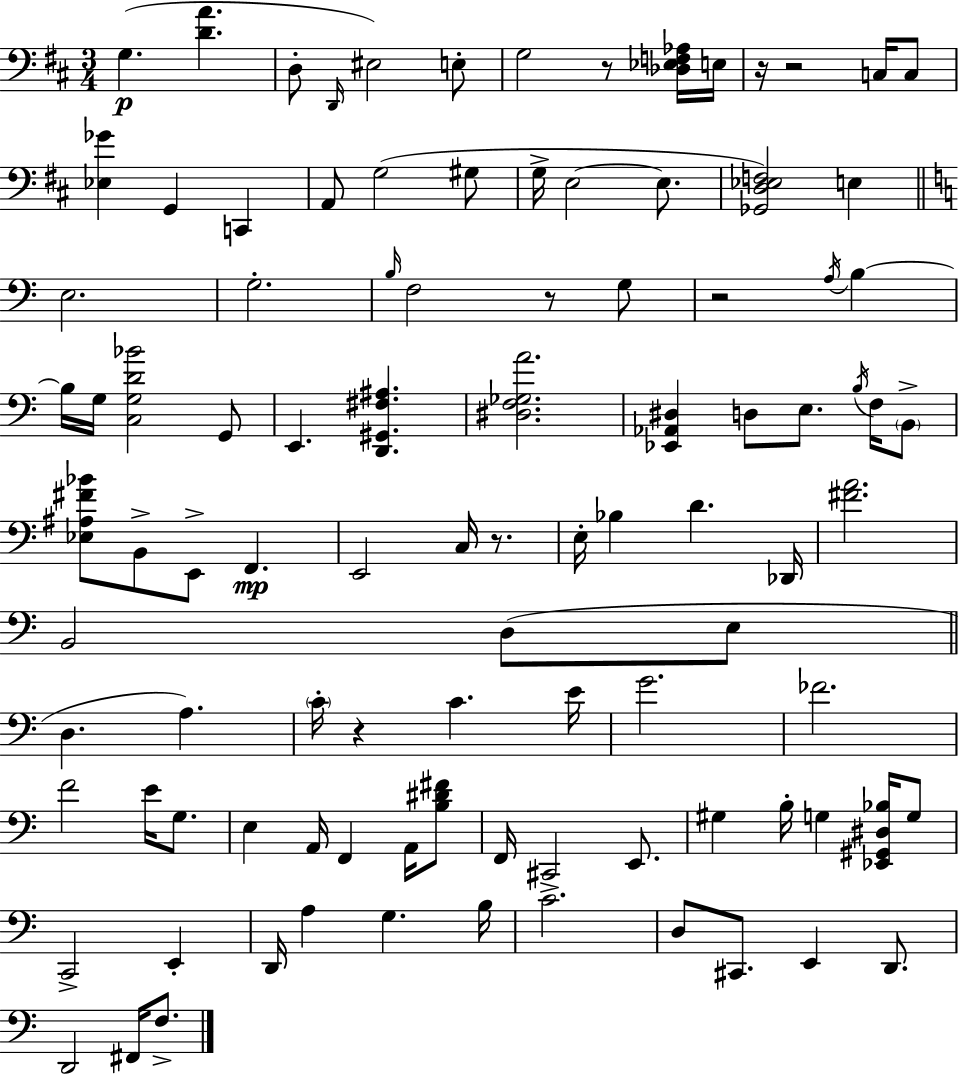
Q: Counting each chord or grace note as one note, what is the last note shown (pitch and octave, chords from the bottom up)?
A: F3